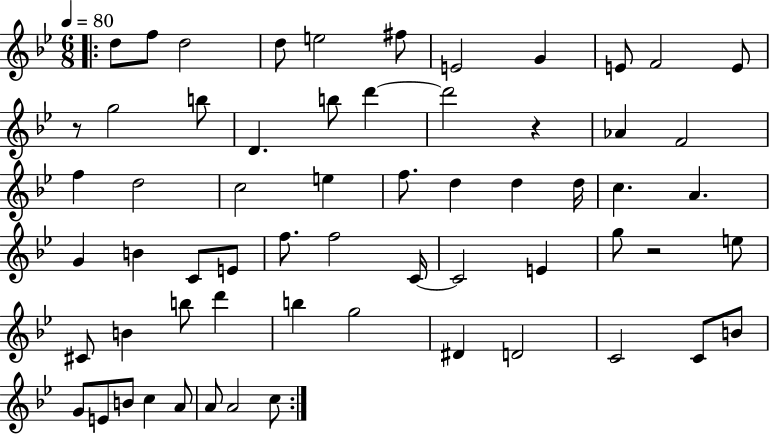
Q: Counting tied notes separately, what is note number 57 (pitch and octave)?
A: A4